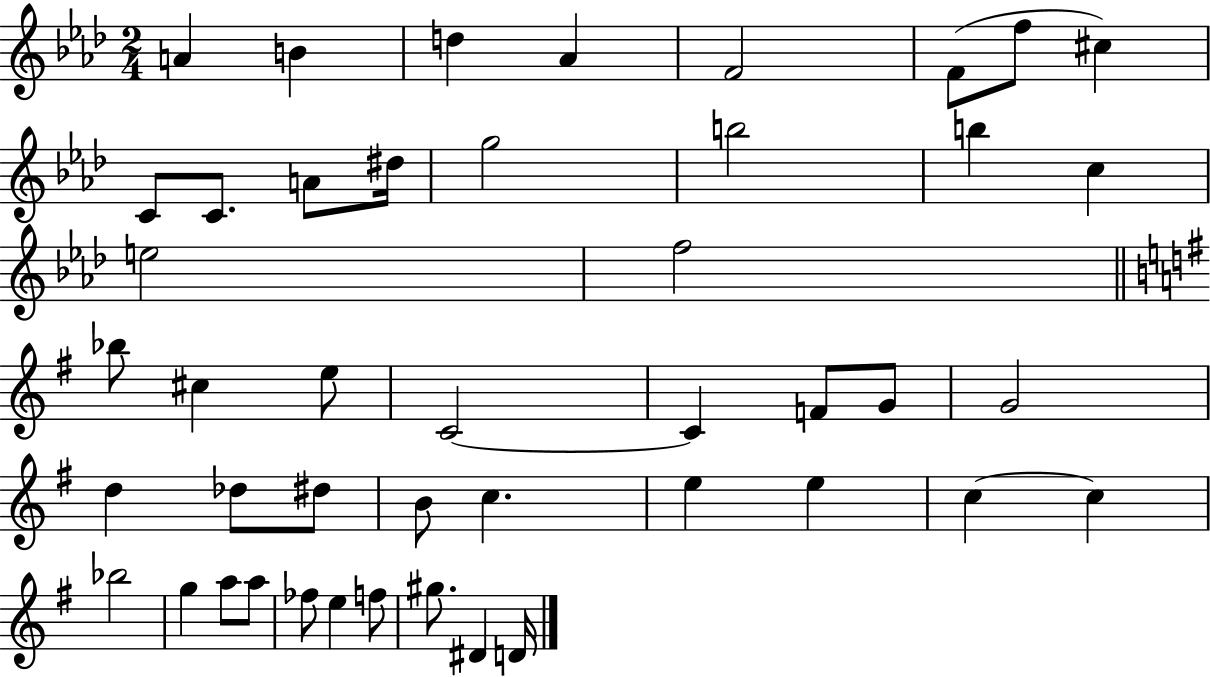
A4/q B4/q D5/q Ab4/q F4/h F4/e F5/e C#5/q C4/e C4/e. A4/e D#5/s G5/h B5/h B5/q C5/q E5/h F5/h Bb5/e C#5/q E5/e C4/h C4/q F4/e G4/e G4/h D5/q Db5/e D#5/e B4/e C5/q. E5/q E5/q C5/q C5/q Bb5/h G5/q A5/e A5/e Fb5/e E5/q F5/e G#5/e. D#4/q D4/s